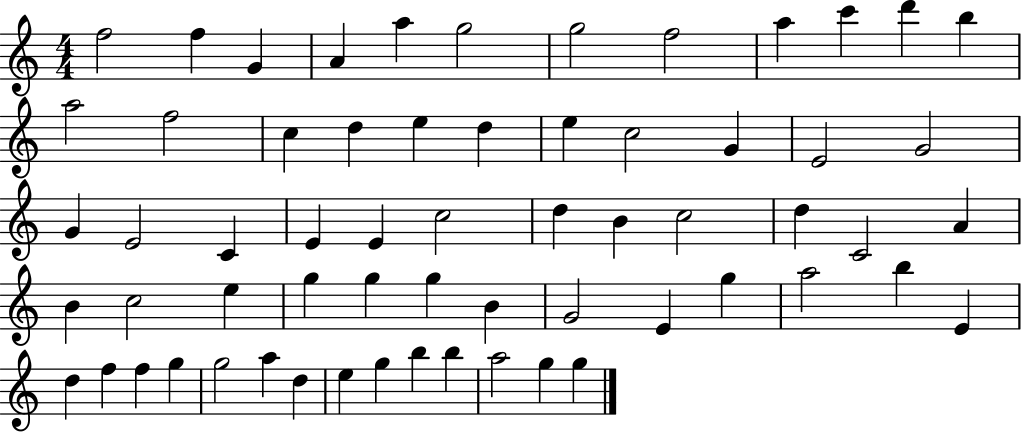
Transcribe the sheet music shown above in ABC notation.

X:1
T:
M:4/4
L:1/8
K:C
f4 f2 G2 | A2 a2 g4 | g4 f4 | a2 c'2 d'2 b2 |
a4 f4 | c2 d2 e2 d2 | e2 c4 G2 | E4 G4 |
G2 E4 C2 | E2 E2 c4 | d2 B2 c4 | d2 C4 A2 |
B2 c4 e2 | g2 g2 g2 B2 | G4 E2 g2 | a4 b2 E2 |
d2 f2 f2 g2 | g4 a2 d2 | e2 g2 b2 b2 | a4 g2 g2 |]